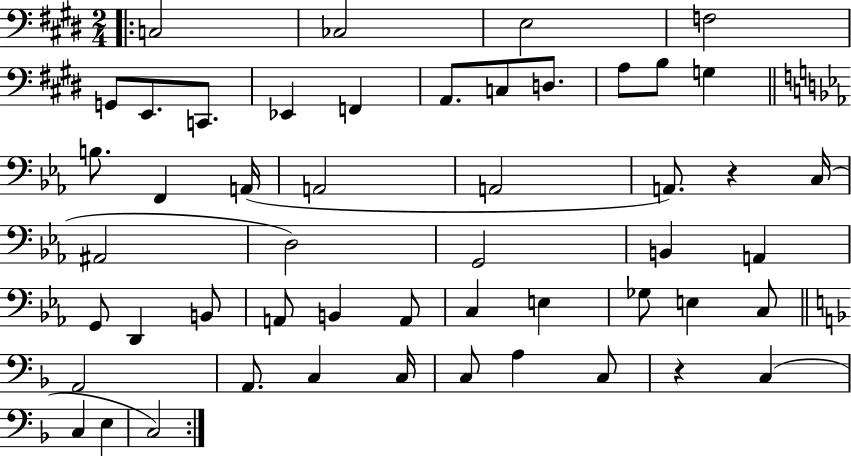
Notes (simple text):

C3/h Cb3/h E3/h F3/h G2/e E2/e. C2/e. Eb2/q F2/q A2/e. C3/e D3/e. A3/e B3/e G3/q B3/e. F2/q A2/s A2/h A2/h A2/e. R/q C3/s A#2/h D3/h G2/h B2/q A2/q G2/e D2/q B2/e A2/e B2/q A2/e C3/q E3/q Gb3/e E3/q C3/e A2/h A2/e. C3/q C3/s C3/e A3/q C3/e R/q C3/q C3/q E3/q C3/h